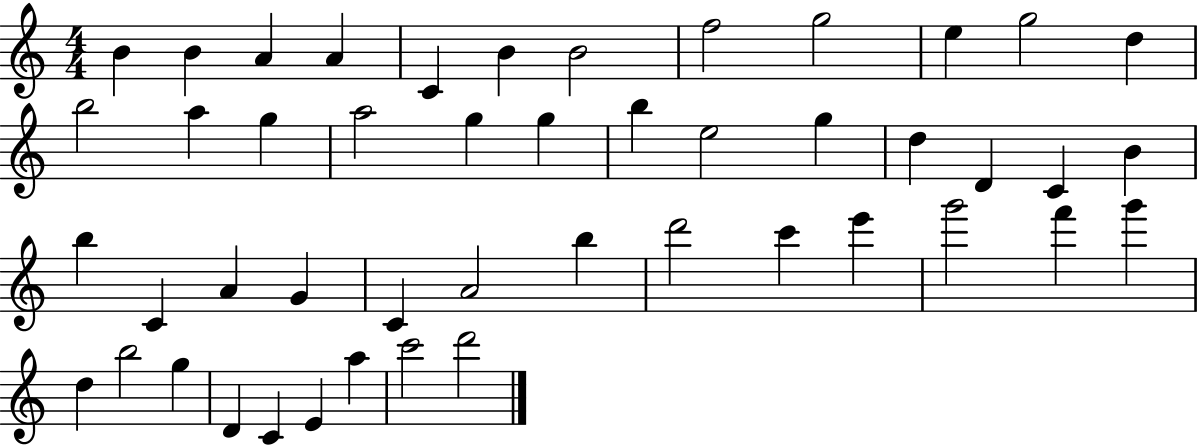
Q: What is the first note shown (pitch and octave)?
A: B4